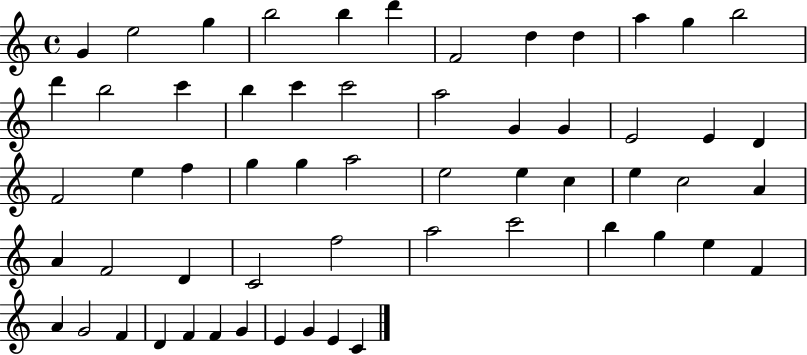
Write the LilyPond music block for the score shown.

{
  \clef treble
  \time 4/4
  \defaultTimeSignature
  \key c \major
  g'4 e''2 g''4 | b''2 b''4 d'''4 | f'2 d''4 d''4 | a''4 g''4 b''2 | \break d'''4 b''2 c'''4 | b''4 c'''4 c'''2 | a''2 g'4 g'4 | e'2 e'4 d'4 | \break f'2 e''4 f''4 | g''4 g''4 a''2 | e''2 e''4 c''4 | e''4 c''2 a'4 | \break a'4 f'2 d'4 | c'2 f''2 | a''2 c'''2 | b''4 g''4 e''4 f'4 | \break a'4 g'2 f'4 | d'4 f'4 f'4 g'4 | e'4 g'4 e'4 c'4 | \bar "|."
}